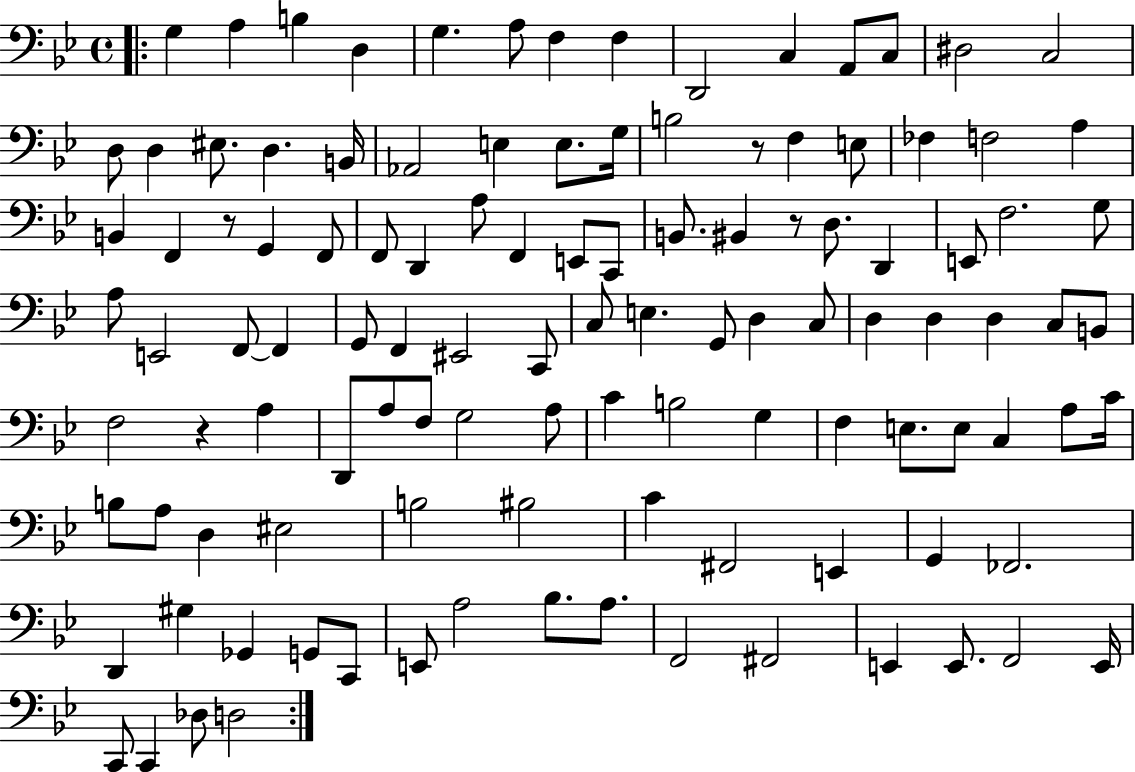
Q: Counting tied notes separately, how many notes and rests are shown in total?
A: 114